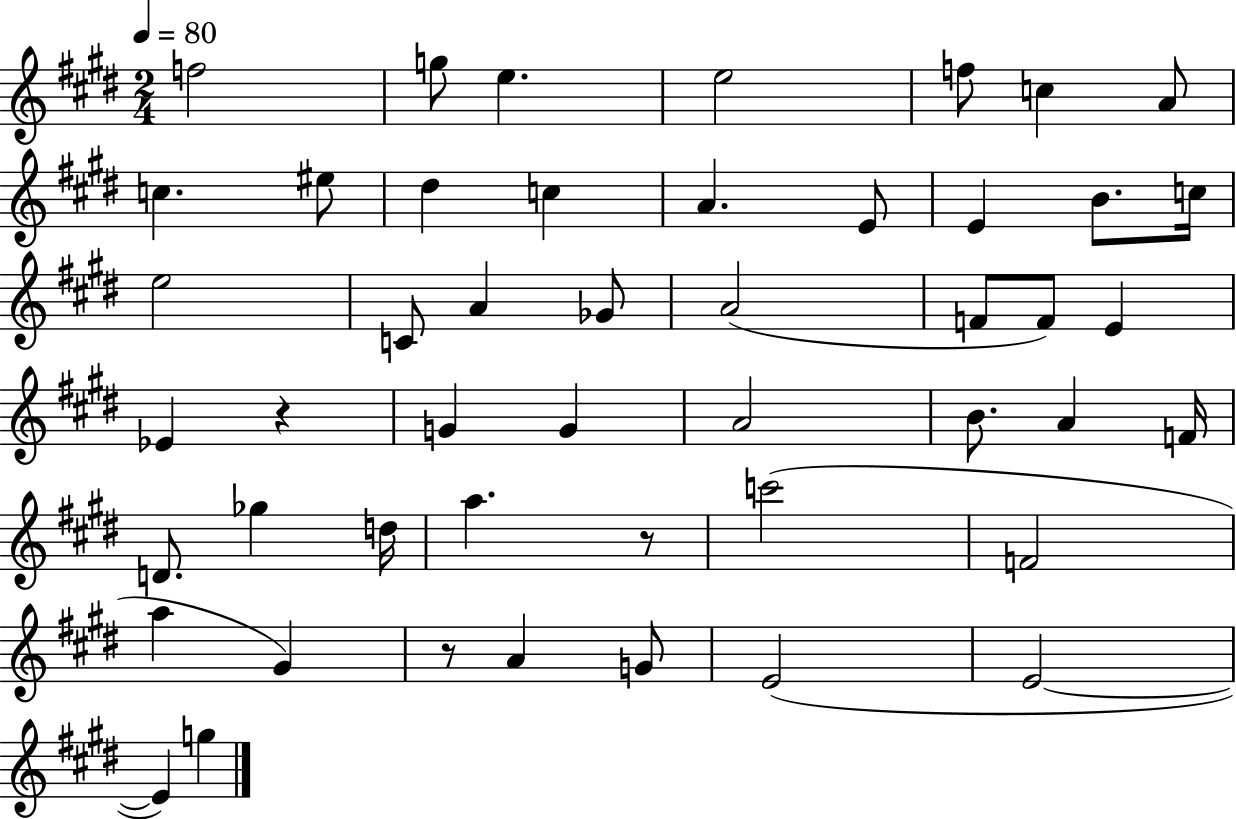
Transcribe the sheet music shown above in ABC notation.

X:1
T:
M:2/4
L:1/8
Q:1/4=80
K:E
=f4 | =g e3 | e4 | =f =c2 A |
=c3 ^e | d2 =c2 | A3 E | E2 B3/2 =c/2 |
e4 | =C A2 _G | (A4 | =F =F) E2 |
_E2 z2 | =G2 =G2 | A4 | B3/2 A2 =F/2 |
=D3/2 _g2 =d/2 | a3 z | (=c'4 | =F4 |
a2 G2) | z A2 =G | (E4 | E4- |
E2) =g2 |]